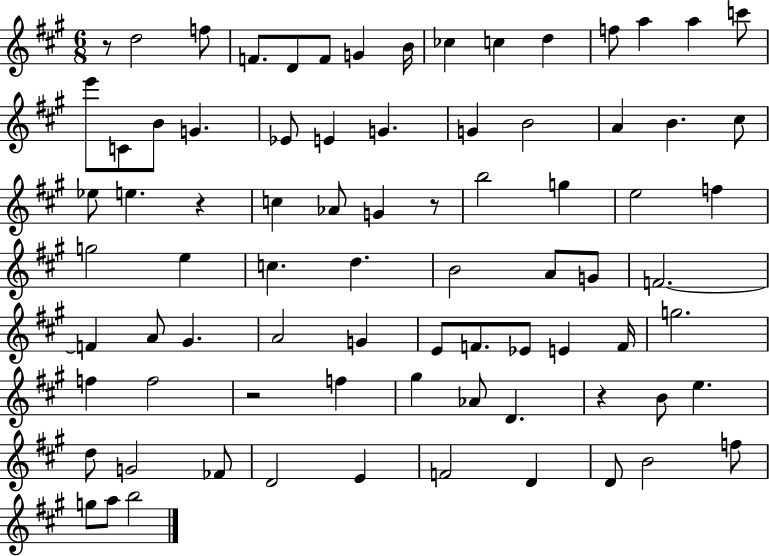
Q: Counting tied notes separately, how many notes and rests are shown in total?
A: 80